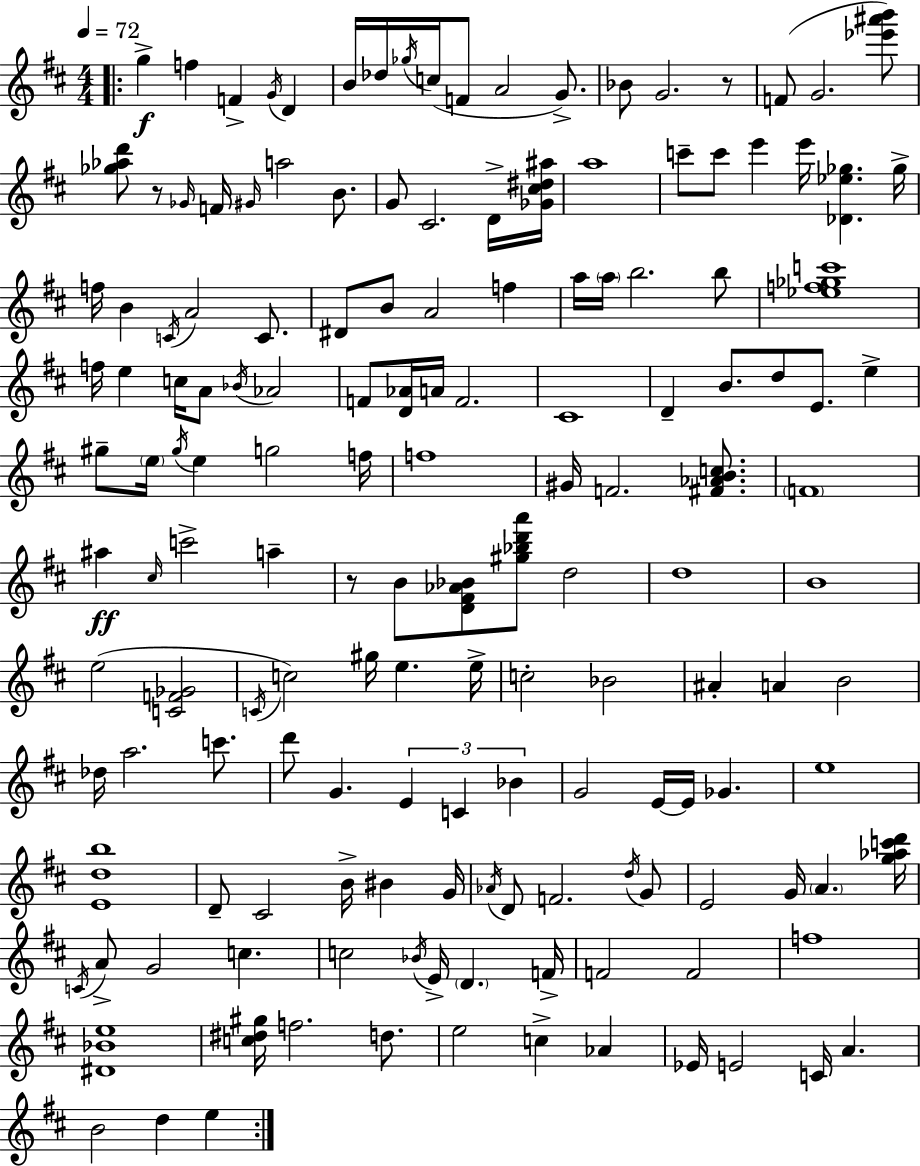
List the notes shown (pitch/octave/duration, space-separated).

G5/q F5/q F4/q {G4/s} D4/q B4/s Db5/s {Gb5/s} C5/s F4/e A4/h G4/e. Bb4/e G4/h. R/e F4/e G4/h. [Eb6,A#6,B6]/e [Gb5,Ab5,D6]/e R/e {Gb4/s} F4/s {G#4/s} A5/h B4/e. G4/e C#4/h. D4/s [Gb4,C#5,D#5,A#5]/s A5/w C6/e C6/e E6/q E6/s [Db4,Eb5,Gb5]/q. Gb5/s F5/s B4/q {C4/s} A4/h C4/e. D#4/e B4/e A4/h F5/q A5/s A5/s B5/h. B5/e [Eb5,F5,Gb5,C6]/w F5/s E5/q C5/s A4/e {Bb4/s} Ab4/h F4/e [D4,Ab4]/s A4/s F4/h. C#4/w D4/q B4/e. D5/e E4/e. E5/q G#5/e E5/s {G#5/s} E5/q G5/h F5/s F5/w G#4/s F4/h. [F#4,Ab4,B4,C5]/e. F4/w A#5/q {C#5/s} C6/h A5/q R/e B4/e [D4,F#4,Ab4,Bb4]/e [G#5,Bb5,D6,A6]/e D5/h D5/w B4/w E5/h [C4,F4,Gb4]/h {C4/s} C5/h G#5/s E5/q. E5/s C5/h Bb4/h A#4/q A4/q B4/h Db5/s A5/h. C6/e. D6/e G4/q. 3(E4/q C4/q Bb4/q) G4/h E4/s E4/s Gb4/q. E5/w [E4,D5,B5]/w D4/e C#4/h B4/s B#4/q G4/s {Ab4/s} D4/e F4/h. {D5/s} G4/e E4/h G4/s A4/q. [G5,Ab5,C6,D6]/s {C4/s} A4/e G4/h C5/q. C5/h {Bb4/s} E4/s D4/q. F4/s F4/h F4/h F5/w [D#4,Bb4,E5]/w [C5,D#5,G#5]/s F5/h. D5/e. E5/h C5/q Ab4/q Eb4/s E4/h C4/s A4/q. B4/h D5/q E5/q